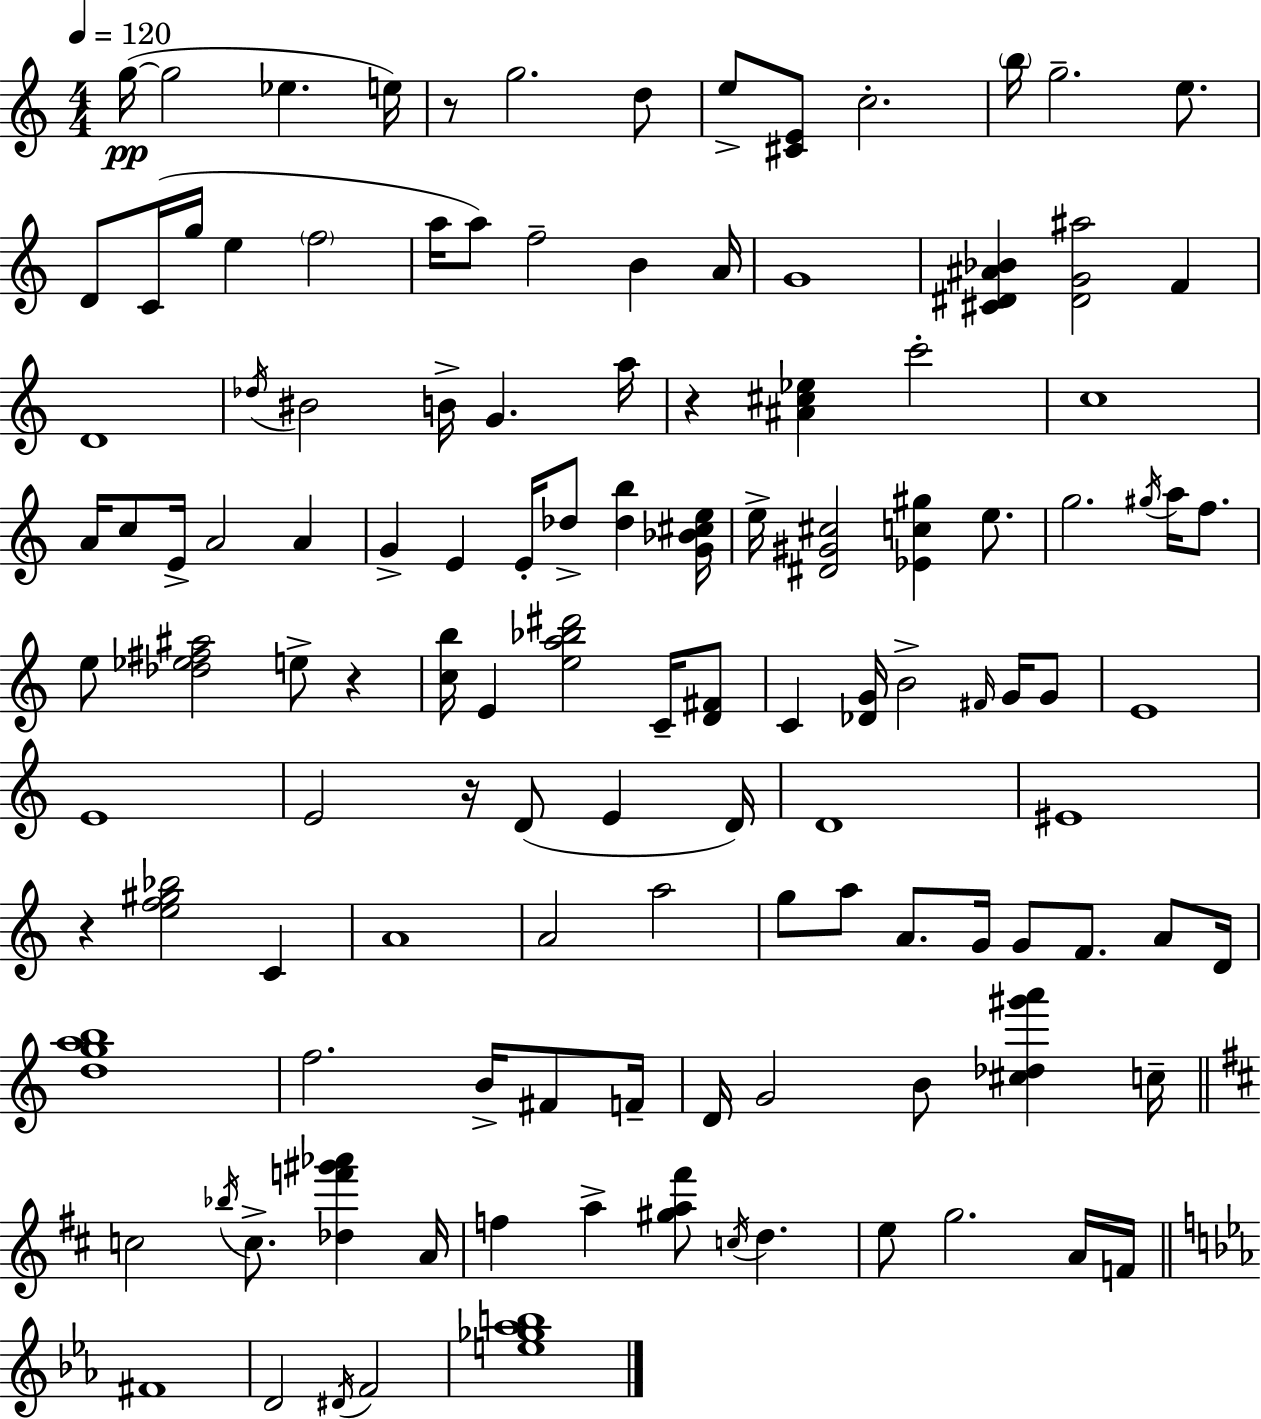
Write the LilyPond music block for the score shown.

{
  \clef treble
  \numericTimeSignature
  \time 4/4
  \key c \major
  \tempo 4 = 120
  g''16~(\pp g''2 ees''4. e''16) | r8 g''2. d''8 | e''8-> <cis' e'>8 c''2.-. | \parenthesize b''16 g''2.-- e''8. | \break d'8 c'16( g''16 e''4 \parenthesize f''2 | a''16 a''8) f''2-- b'4 a'16 | g'1 | <cis' dis' ais' bes'>4 <dis' g' ais''>2 f'4 | \break d'1 | \acciaccatura { des''16 } bis'2 b'16-> g'4. a''16 | r4 <ais' cis'' ees''>4 c'''2-. | c''1 | \break a'16 c''8 e'16-> a'2 a'4 | g'4-> e'4 e'16-. des''8-> <des'' b''>4 <g' bes' cis'' e''>16 | e''16-> <dis' gis' cis''>2 <ees' c'' gis''>4 e''8. | g''2. \acciaccatura { gis''16 } a''16 f''8. | \break e''8 <des'' ees'' fis'' ais''>2 e''8-> r4 | <c'' b''>16 e'4 <e'' a'' bes'' dis'''>2 c'16-- <d' fis'>8 | c'4 <des' g'>16 b'2-> \grace { fis'16 } g'16 g'8 | e'1 | \break e'1 | e'2 r16 d'8( e'4 d'16) | d'1 | eis'1 | \break r4 <e'' f'' gis'' bes''>2 c'4 | a'1 | a'2 a''2 | g''8 a''8 a'8. g'16 g'8 f'8. a'8 d'16 | \break <d'' g'' a'' b''>1 | f''2. b'16-> fis'8 f'16-- | d'16 g'2 b'8 <cis'' des'' gis''' a'''>4 c''16-- | \bar "||" \break \key d \major c''2 \acciaccatura { bes''16 } c''8.-> <des'' f''' gis''' aes'''>4 a'16 | f''4 a''4-> <gis'' a'' fis'''>8 \acciaccatura { c''16 } d''4. | e''8 g''2. a'16 f'16 | \bar "||" \break \key ees \major fis'1 | d'2 \acciaccatura { dis'16 } f'2 | <e'' ges'' aes'' b''>1 | \bar "|."
}